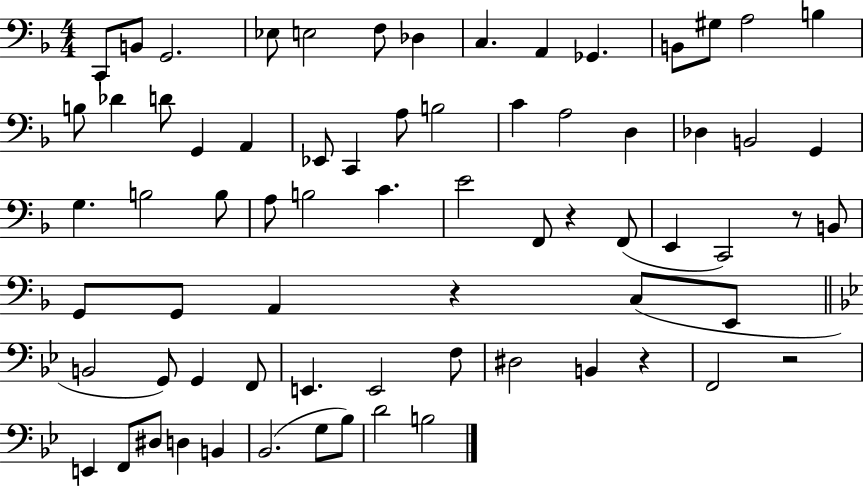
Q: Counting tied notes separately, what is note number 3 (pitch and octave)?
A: G2